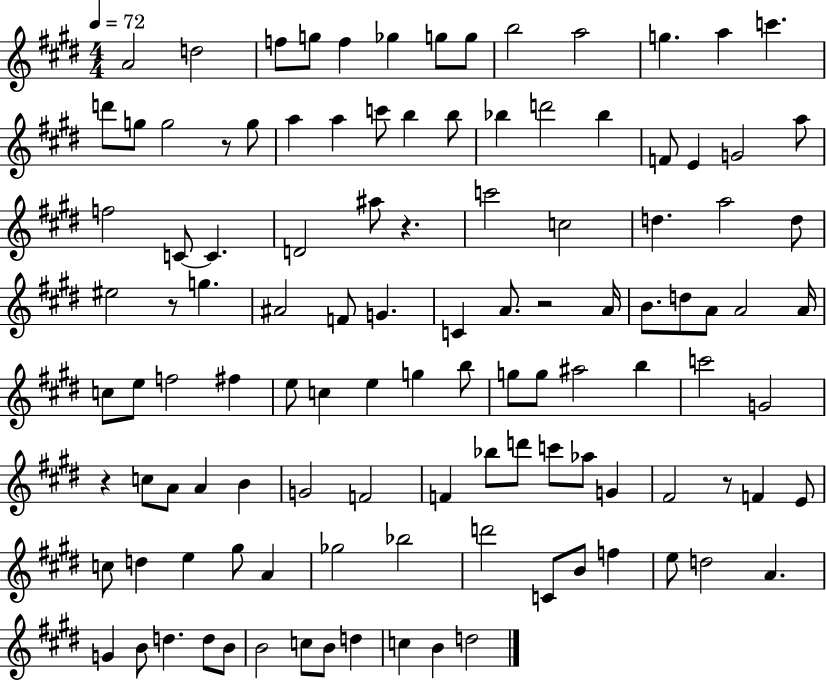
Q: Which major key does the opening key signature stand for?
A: E major